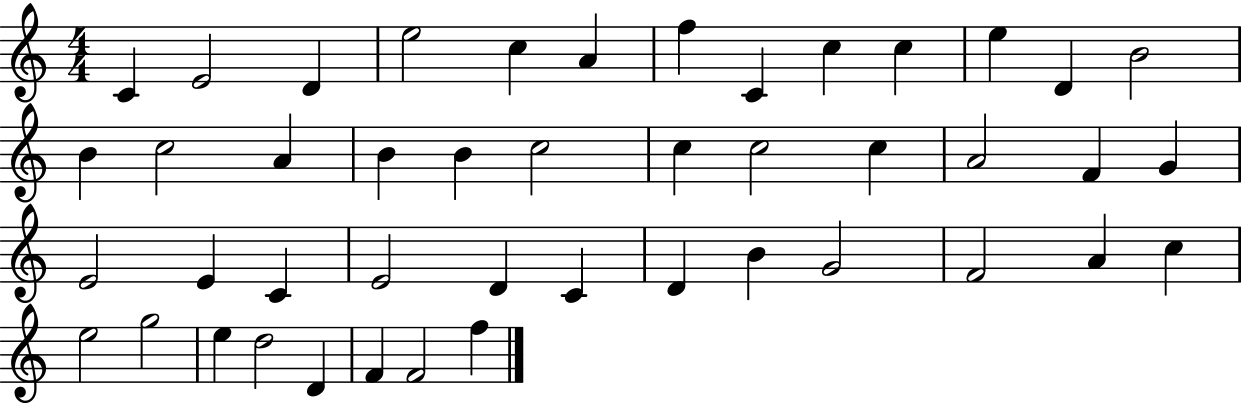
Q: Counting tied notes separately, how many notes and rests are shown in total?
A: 45